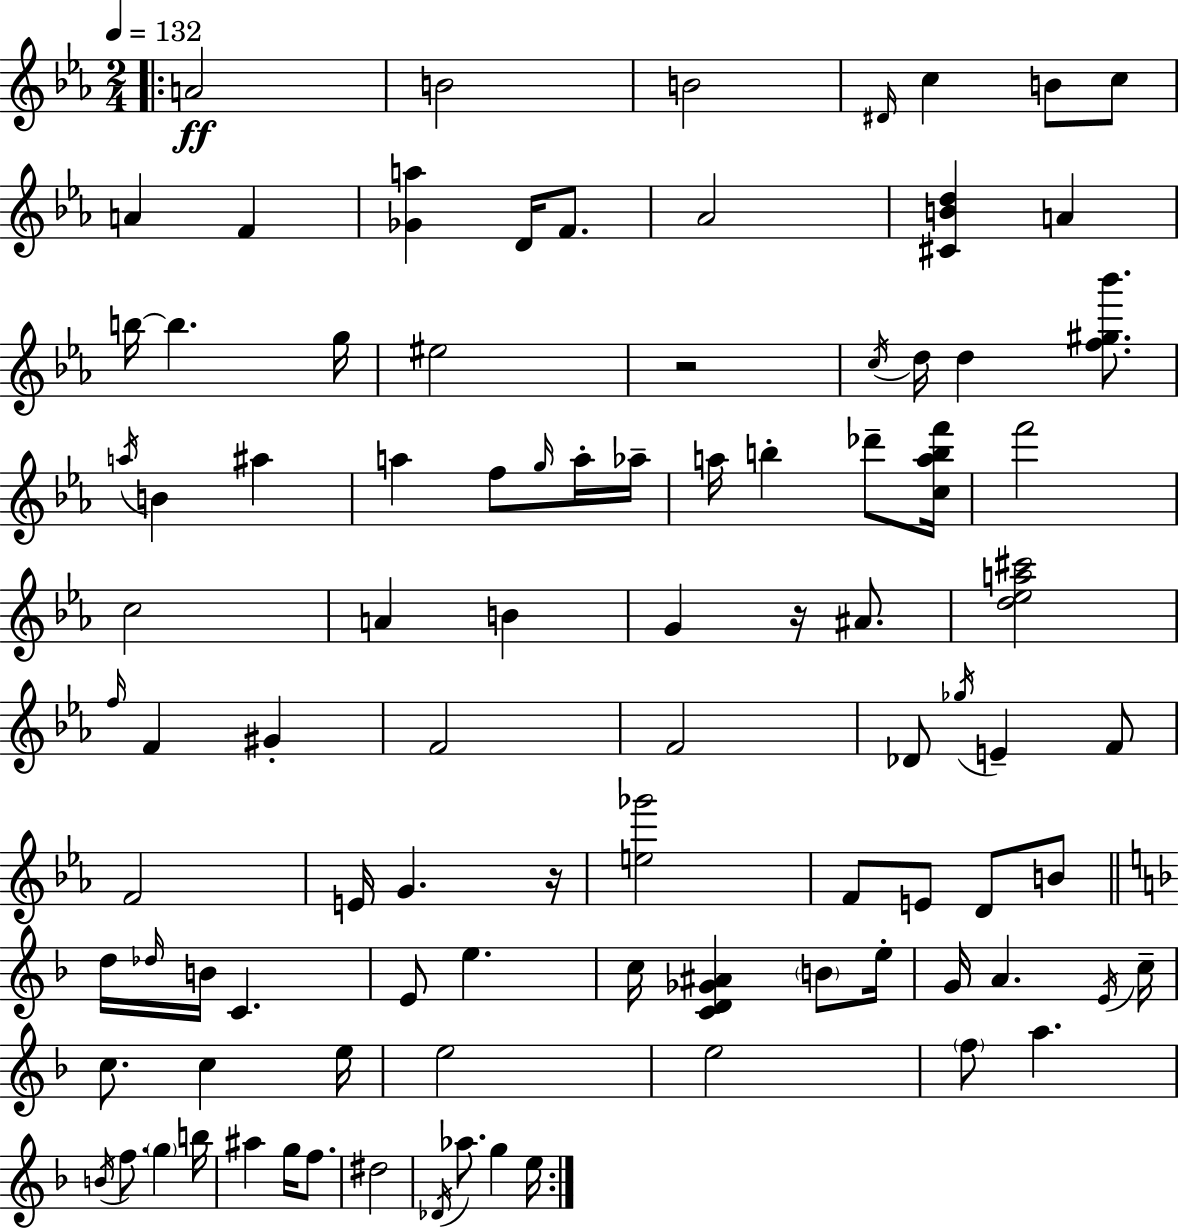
{
  \clef treble
  \numericTimeSignature
  \time 2/4
  \key ees \major
  \tempo 4 = 132
  \repeat volta 2 { \bar ".|:" a'2\ff | b'2 | b'2 | \grace { dis'16 } c''4 b'8 c''8 | \break a'4 f'4 | <ges' a''>4 d'16 f'8. | aes'2 | <cis' b' d''>4 a'4 | \break b''16~ b''4. g''16 | eis''2 | r2 | \acciaccatura { c''16 } d''16 d''4 <f'' gis'' bes'''>8. | \break \acciaccatura { a''16 } b'4 ais''4 | a''4 f''8 \grace { g''16 } a''16-. aes''16-- | a''16 b''4-. des'''8-- <c'' a'' b'' f'''>16 | f'''2 | \break c''2 | a'4 b'4 | g'4 r16 ais'8. | <d'' ees'' a'' cis'''>2 | \break \grace { f''16 } f'4 gis'4-. | f'2 | f'2 | des'8 \acciaccatura { ges''16 } e'4-- f'8 | \break f'2 | e'16 g'4. r16 | <e'' ges'''>2 | f'8 e'8 d'8 b'8 | \break \bar "||" \break \key f \major d''16 \grace { des''16 } b'16 c'4. | e'8 e''4. | c''16 <c' d' ges' ais'>4 \parenthesize b'8 e''16-. | g'16 a'4. \acciaccatura { e'16 } c''16-- | \break c''8. c''4 e''16 | e''2 | e''2 | \parenthesize f''8 a''4. | \break \acciaccatura { b'16 } f''8. \parenthesize g''4 b''16 | ais''4 g''16 f''8. | dis''2 | \acciaccatura { des'16 } aes''8. g''4 e''16 | \break }
}